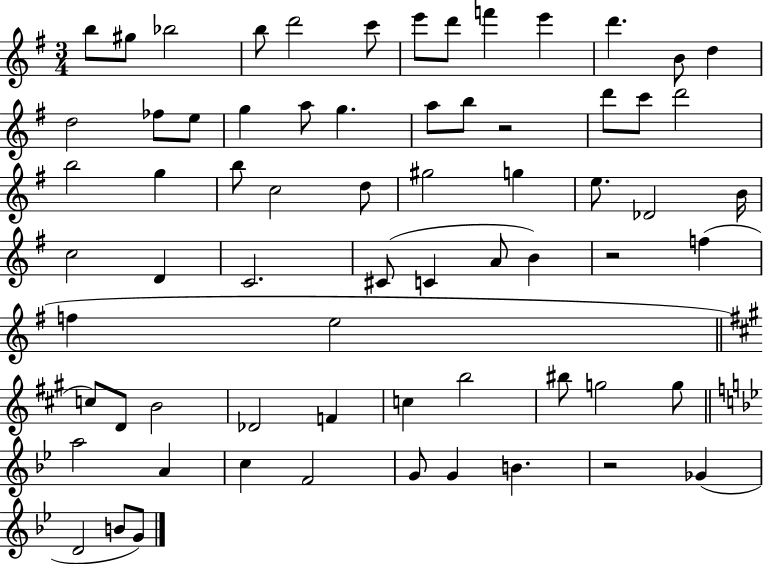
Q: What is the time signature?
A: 3/4